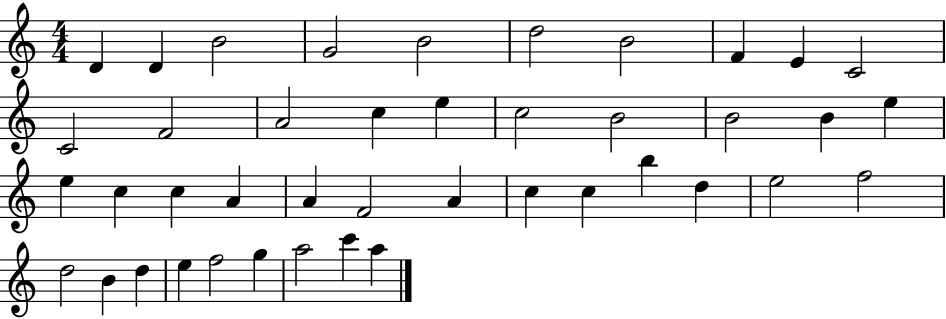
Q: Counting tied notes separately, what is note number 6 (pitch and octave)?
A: D5